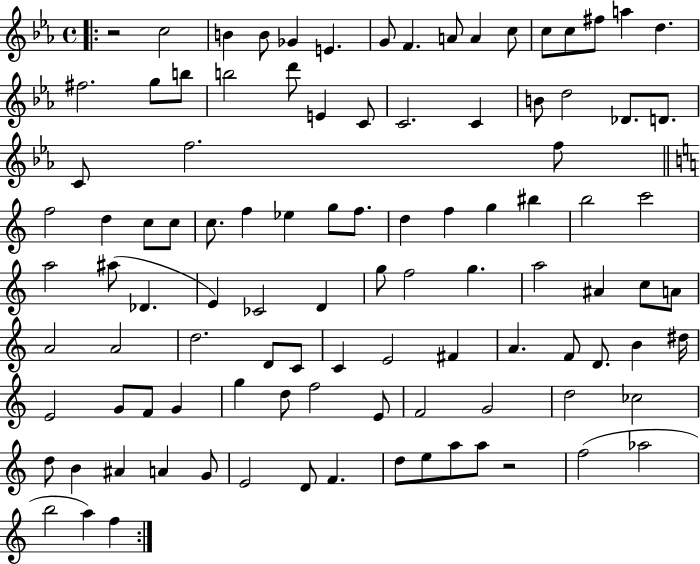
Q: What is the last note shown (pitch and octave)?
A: F5